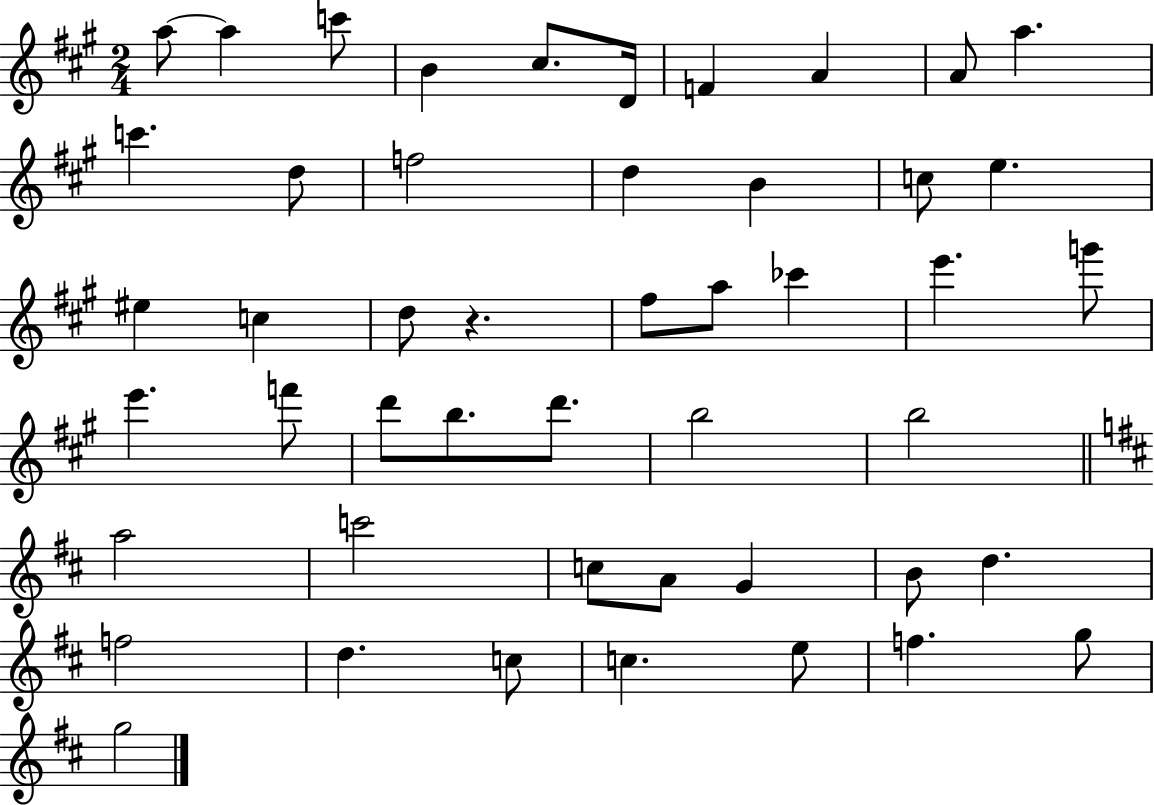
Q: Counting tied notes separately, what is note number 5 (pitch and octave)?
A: C#5